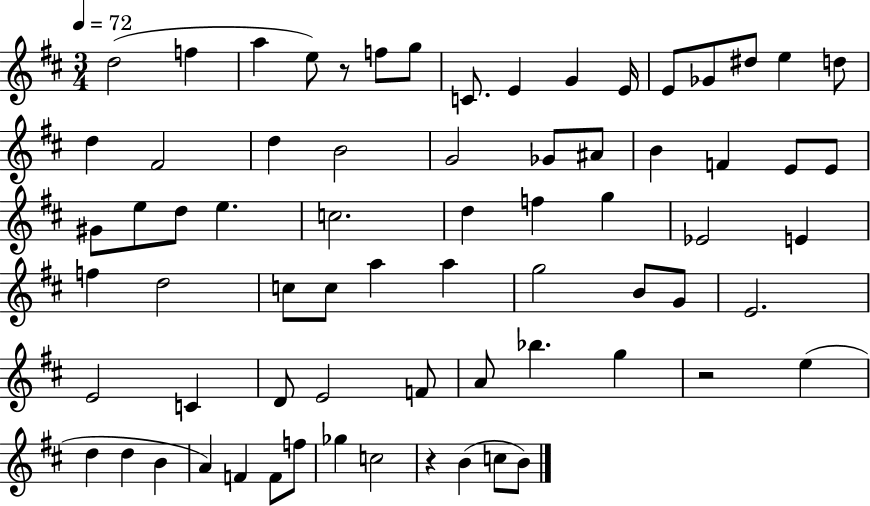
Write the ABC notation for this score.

X:1
T:
M:3/4
L:1/8
Q:1/4=72
K:D
(d4 =f2 | a2 e) z =f g | =C3/2 E2 G2 E/2 | E _G ^d e2 =d |
d2 F4 | d2 B4 | G4 _G ^A | B2 =F2 E E |
^G e d e3 | =c6 | d2 =f2 g2 | _E4 =E2 |
=f2 d4 | =c =c a2 a2 | g4 B G | E6 |
E4 =C2 | D E4 =F | A _b3 g2 | z4 (e2 |
d2 d2 B2 | A2) =F2 =F =f | _g2 =c4 | z2 (B2 =c B) |]